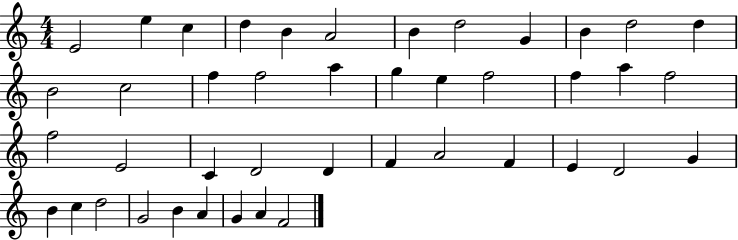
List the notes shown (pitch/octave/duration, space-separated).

E4/h E5/q C5/q D5/q B4/q A4/h B4/q D5/h G4/q B4/q D5/h D5/q B4/h C5/h F5/q F5/h A5/q G5/q E5/q F5/h F5/q A5/q F5/h F5/h E4/h C4/q D4/h D4/q F4/q A4/h F4/q E4/q D4/h G4/q B4/q C5/q D5/h G4/h B4/q A4/q G4/q A4/q F4/h